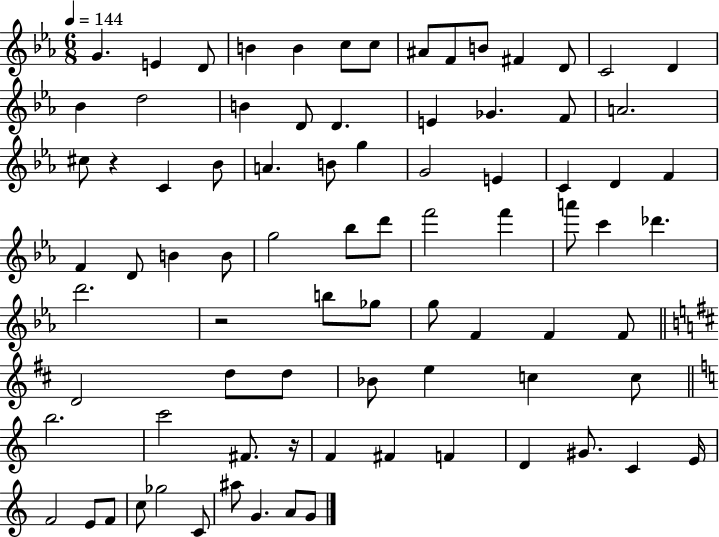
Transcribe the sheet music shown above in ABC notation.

X:1
T:
M:6/8
L:1/8
Q:1/4=144
K:Eb
G3 =E2 D | =B2 =B2 c c | ^A F =B ^F2 D | C4 D2 |
B2 d4 | =B2 D D3 | =E2 _G3 F | =A6 |
^c z2 =C2 B | =A3 =B g2 | G4 =E2 | C2 D2 F2 |
F2 D =B2 =B | g4 b d' | f'4 f'2 | =a' c'2 _d'3 |
d'6 | z4 =b _g | g F2 F2 F ||
K:D
D4 d d | _B e2 =c2 =c ||
K:C
b6 | c'4 ^F3/2 z/2 | F2 ^F2 =F2 | D2 ^G3/2 C2 E/2 |
F4 E F | c _g4 C | ^a G3 =A G |]